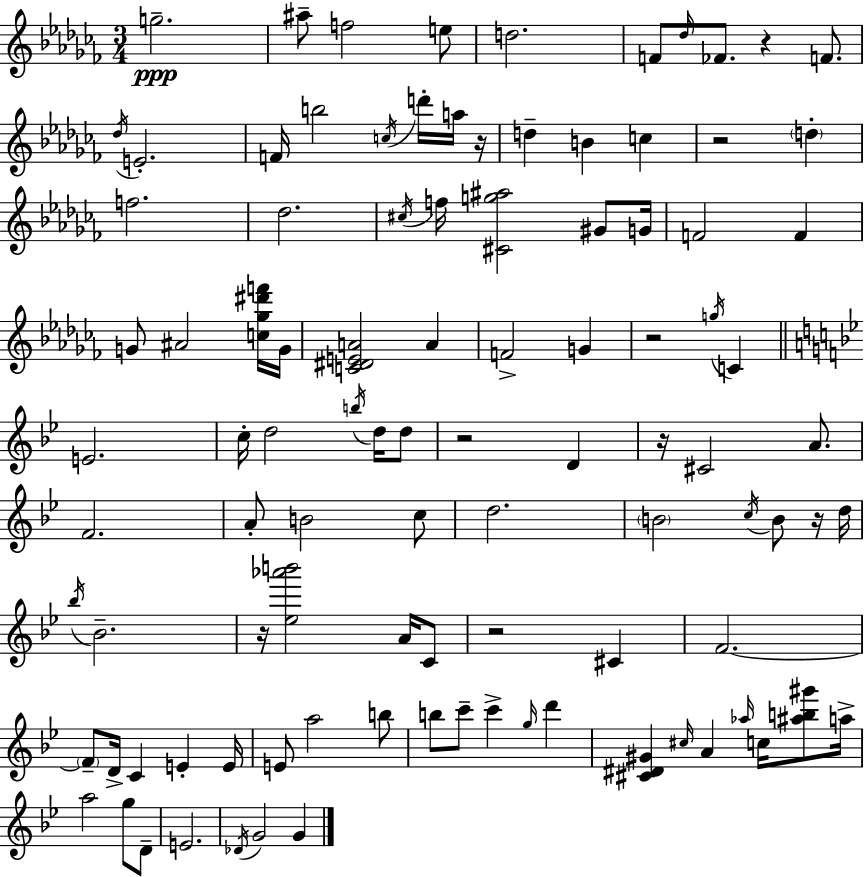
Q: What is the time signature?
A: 3/4